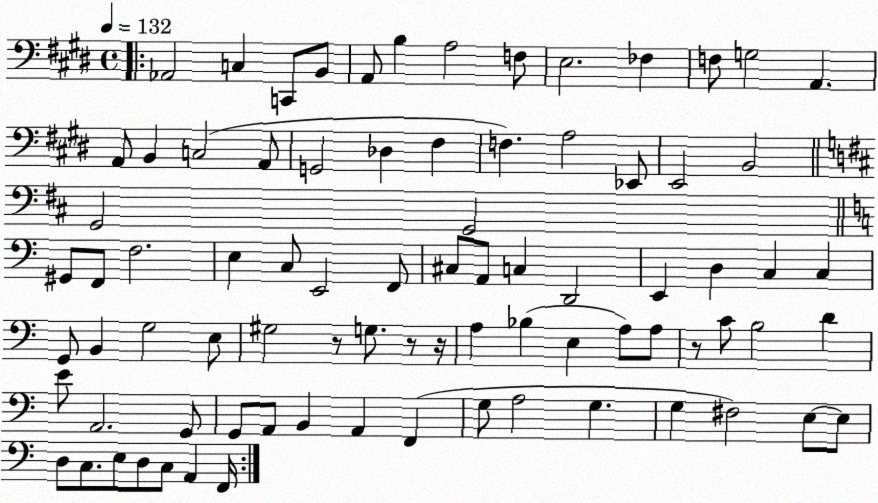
X:1
T:
M:C
L:1/8
Q:1/4=132
K:E clef=bass
|: _A,,4 =C,2 =C,, B,, | A,, B,2 A,4 =F, | E,6 _F,2 | =F, =G,4 A,,3 |
A,, B,,2 (=C,4 A,, | =G,,4 _D,2 F,2 | =F,3) A,4 _E,, | E,,4 B,,4 ||
K:Bm clef=bass
G,,4 G,,4 ||
K:C clef=bass
^G,, F,, F,6 | E,2 C, E,,4 F,, | ^C, A,, =C,2 D,,4 | E,,2 D,2 C,2 C,2 |
G,, B,,2 G,4 E, | ^G,4 z =G,3/2 z z/2 | A,2 (_B,2 E,2 A,) A, | z C B,4 D2 |
E A,,6 G,, | G,, A,, B,,2 A,,2 (F,,2 | G, A,4 G,3 | G,2 ^F,4) E,- E, |
D, C,3/2 E, D, C, A,,2 F,,/2 :|